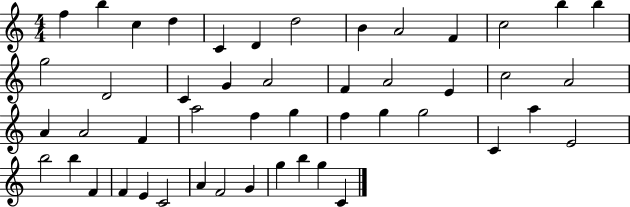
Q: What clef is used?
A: treble